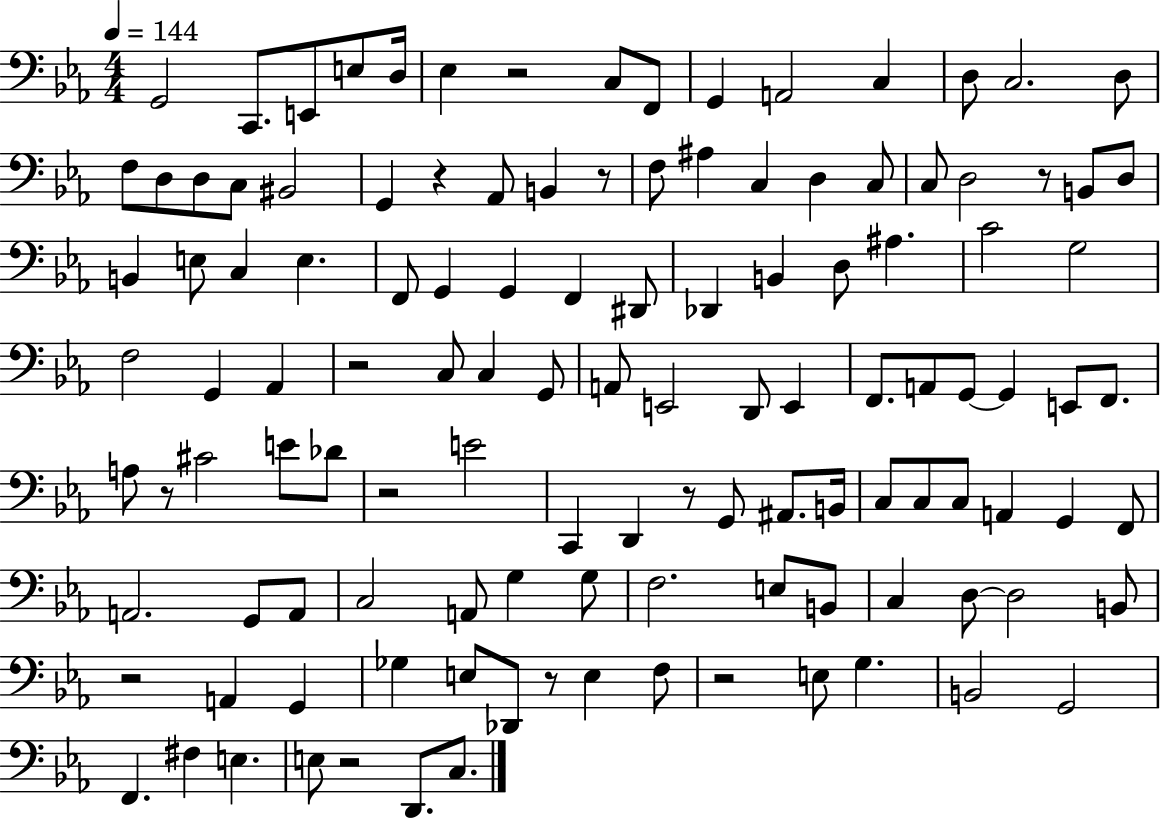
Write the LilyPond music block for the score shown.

{
  \clef bass
  \numericTimeSignature
  \time 4/4
  \key ees \major
  \tempo 4 = 144
  g,2 c,8. e,8 e8 d16 | ees4 r2 c8 f,8 | g,4 a,2 c4 | d8 c2. d8 | \break f8 d8 d8 c8 bis,2 | g,4 r4 aes,8 b,4 r8 | f8 ais4 c4 d4 c8 | c8 d2 r8 b,8 d8 | \break b,4 e8 c4 e4. | f,8 g,4 g,4 f,4 dis,8 | des,4 b,4 d8 ais4. | c'2 g2 | \break f2 g,4 aes,4 | r2 c8 c4 g,8 | a,8 e,2 d,8 e,4 | f,8. a,8 g,8~ g,4 e,8 f,8. | \break a8 r8 cis'2 e'8 des'8 | r2 e'2 | c,4 d,4 r8 g,8 ais,8. b,16 | c8 c8 c8 a,4 g,4 f,8 | \break a,2. g,8 a,8 | c2 a,8 g4 g8 | f2. e8 b,8 | c4 d8~ d2 b,8 | \break r2 a,4 g,4 | ges4 e8 des,8 r8 e4 f8 | r2 e8 g4. | b,2 g,2 | \break f,4. fis4 e4. | e8 r2 d,8. c8. | \bar "|."
}